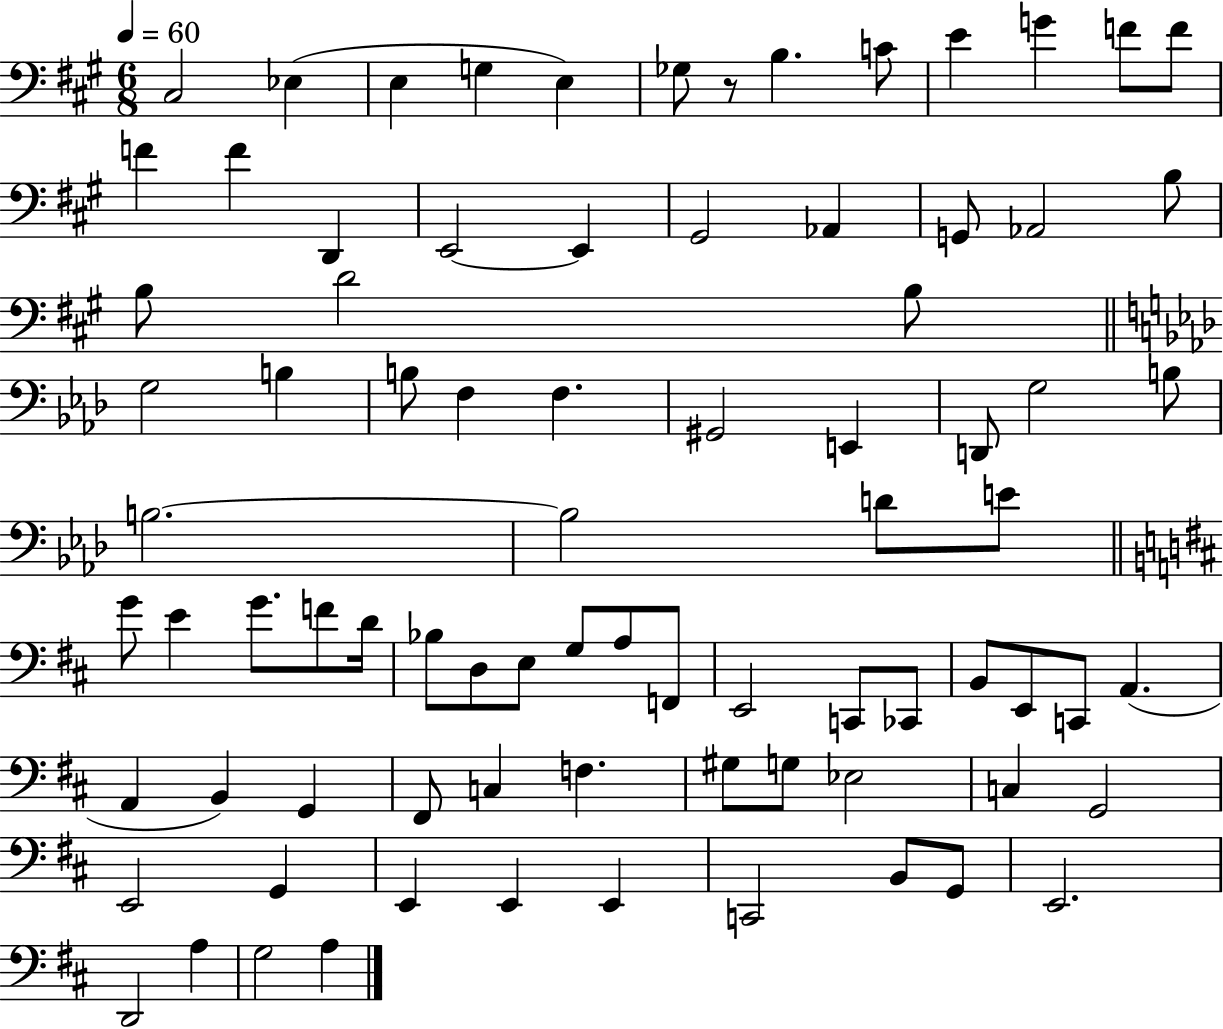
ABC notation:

X:1
T:
M:6/8
L:1/8
Q:1/4=60
K:A clef=bass
C,4 (_E,2 | E,2 =G,2 E,2) | _G, z B,3 =C | E2 =G2 =F =F |
=F2 =F2 D,,2 | E,,4- E,,2 | G,,4 _A,,2 | =G,, _A,,4 B, |
B, D4 B, ||
K:Ab clef=bass
G,4 =B,2 | =B, F,2 F,3 | ^G,,4 =E,,2 | =D,, G,4 =B, |
=B,6- | =B,4 =D =E ||
K:D clef=bass
G E2 G3/2 =F D/2 | _B, D, E, G, A, =F,, | E,,4 =C,, _C,, | B,, E,, =C,, (A,,3 |
A,,2 B,,2) G,,2 | F,, =C,2 =F,3 | ^G, =G, _E,4 | =C,2 G,,4 |
E,,4 G,,2 | E,,2 E,,2 E,,2 | =C,,4 B,, G,, | E,,6 |
D,,4 A,2 | G,4 A,2 |]